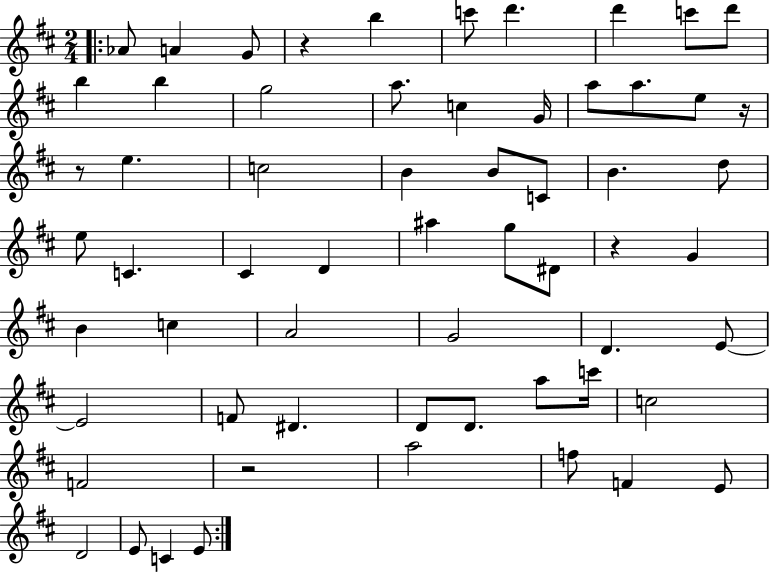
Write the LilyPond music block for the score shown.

{
  \clef treble
  \numericTimeSignature
  \time 2/4
  \key d \major
  \repeat volta 2 { \bar ".|:" aes'8 a'4 g'8 | r4 b''4 | c'''8 d'''4. | d'''4 c'''8 d'''8 | \break b''4 b''4 | g''2 | a''8. c''4 g'16 | a''8 a''8. e''8 r16 | \break r8 e''4. | c''2 | b'4 b'8 c'8 | b'4. d''8 | \break e''8 c'4. | cis'4 d'4 | ais''4 g''8 dis'8 | r4 g'4 | \break b'4 c''4 | a'2 | g'2 | d'4. e'8~ | \break e'2 | f'8 dis'4. | d'8 d'8. a''8 c'''16 | c''2 | \break f'2 | r2 | a''2 | f''8 f'4 e'8 | \break d'2 | e'8 c'4 e'8 | }
}